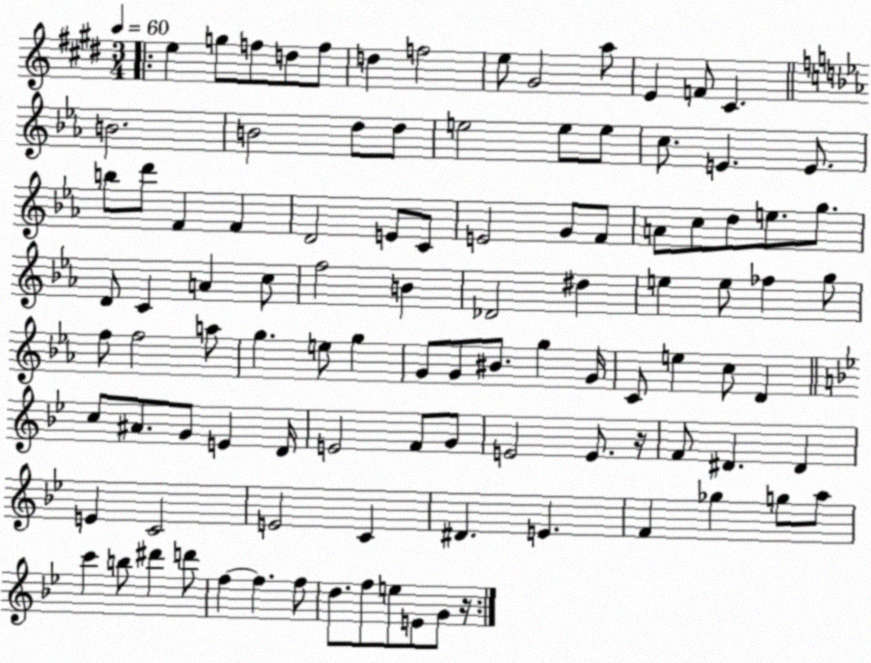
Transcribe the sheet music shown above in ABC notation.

X:1
T:
M:3/4
L:1/8
Q:1/4=60
K:E
|: e2 =g =f =d =f | =d2 =f4 | e G4 a | E2 =F C3 ||
K:Cm
=B6 | =B4 d d | =e4 =e =e | c3/2 =E3 =E3/2 |
=b d' F2 F2 | D4 =E C | =E4 G F | =A c d =e3/2 g3/2 |
D C2 =A2 c | f4 =B2 | _D4 ^d2 | =e2 =e _f2 g |
f f4 =a | g3 =e g2 | G G ^B3/2 g2 G/2 | C =e2 c D2 ||
K:Gm
c ^A3/2 G =E2 D/2 | =E4 F G | =E4 =E3/2 z/2 | F ^D3 ^D2 |
=E2 C4 | =E4 C2 | ^D3 =E3 | F2 _g2 =g a |
c'2 =b ^d'2 =d' | f2- f3 f | d3/2 f =e =E G z/2 :|